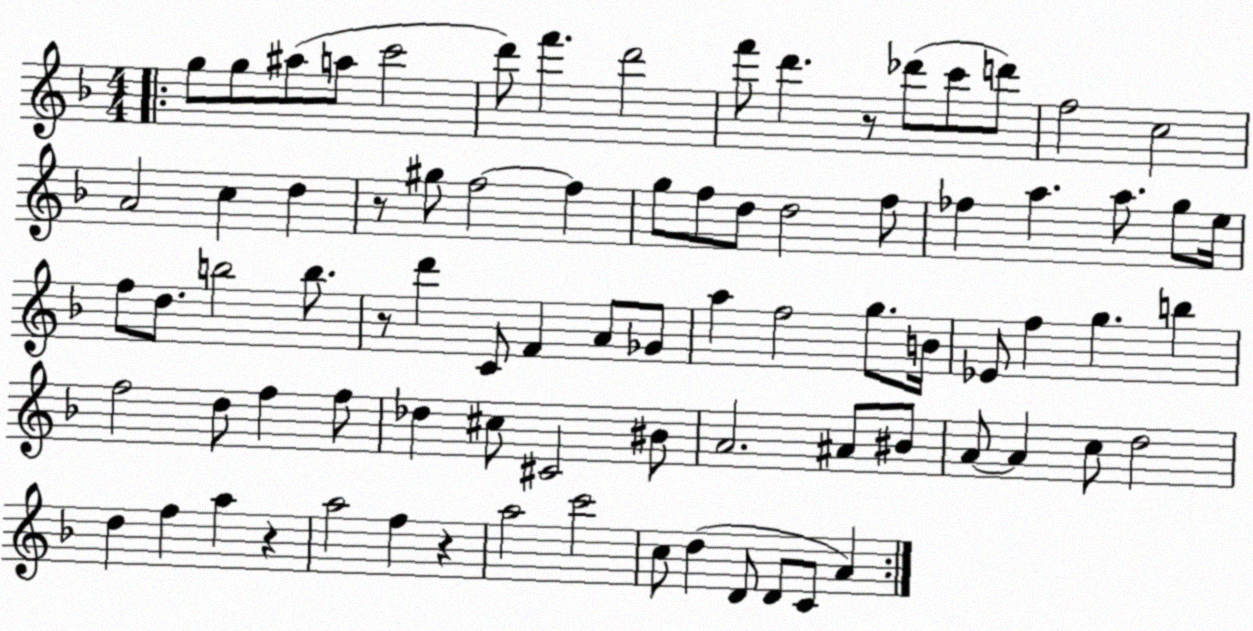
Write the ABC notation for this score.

X:1
T:
M:4/4
L:1/8
K:F
|: g g (^a =a c'4 | d') f'3 d'4 | f' d'3 z (_d' c' =d') | f4 c4 |
A4 c2 d2 | z ^g f4- f2 | g f d d4 f | _f2 a3 a3/2 g e/2 |
f d3/2 =b4 =b3/2 | z d'2 C F2 A _G | a2 f4 g3/2 =B/2 | _E f2 g3 =b2 |
f4 d f2 f | _d2 ^c ^C4 ^B | A6 ^A ^B | A- A2 c d4 |
d2 f2 a2 z2 | a4 f2 z2 | a4 c'4 | c (d2 D D C A2) :|